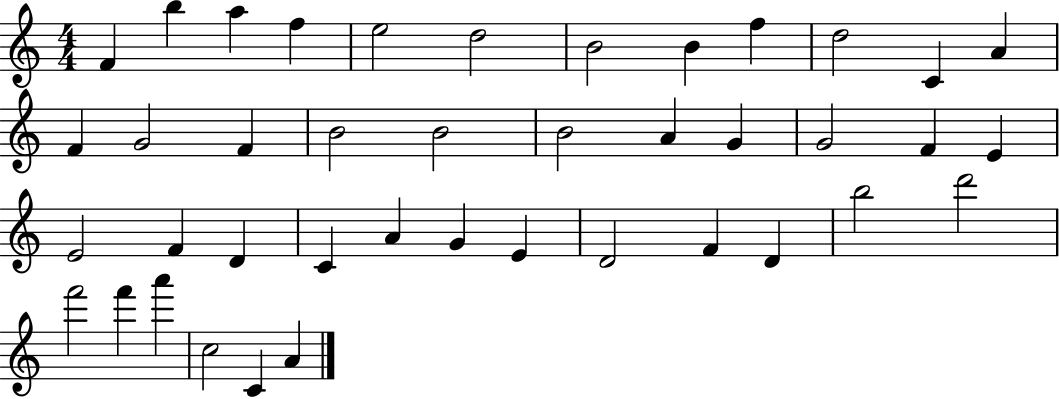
{
  \clef treble
  \numericTimeSignature
  \time 4/4
  \key c \major
  f'4 b''4 a''4 f''4 | e''2 d''2 | b'2 b'4 f''4 | d''2 c'4 a'4 | \break f'4 g'2 f'4 | b'2 b'2 | b'2 a'4 g'4 | g'2 f'4 e'4 | \break e'2 f'4 d'4 | c'4 a'4 g'4 e'4 | d'2 f'4 d'4 | b''2 d'''2 | \break f'''2 f'''4 a'''4 | c''2 c'4 a'4 | \bar "|."
}